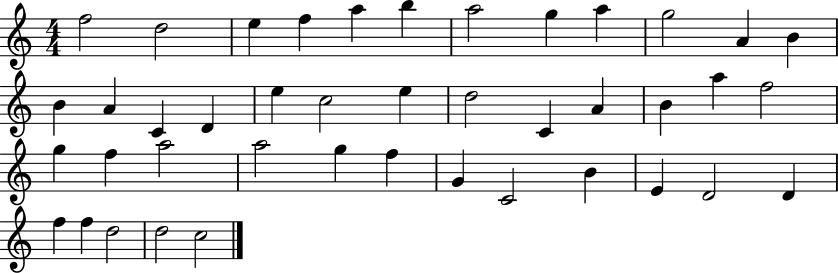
{
  \clef treble
  \numericTimeSignature
  \time 4/4
  \key c \major
  f''2 d''2 | e''4 f''4 a''4 b''4 | a''2 g''4 a''4 | g''2 a'4 b'4 | \break b'4 a'4 c'4 d'4 | e''4 c''2 e''4 | d''2 c'4 a'4 | b'4 a''4 f''2 | \break g''4 f''4 a''2 | a''2 g''4 f''4 | g'4 c'2 b'4 | e'4 d'2 d'4 | \break f''4 f''4 d''2 | d''2 c''2 | \bar "|."
}